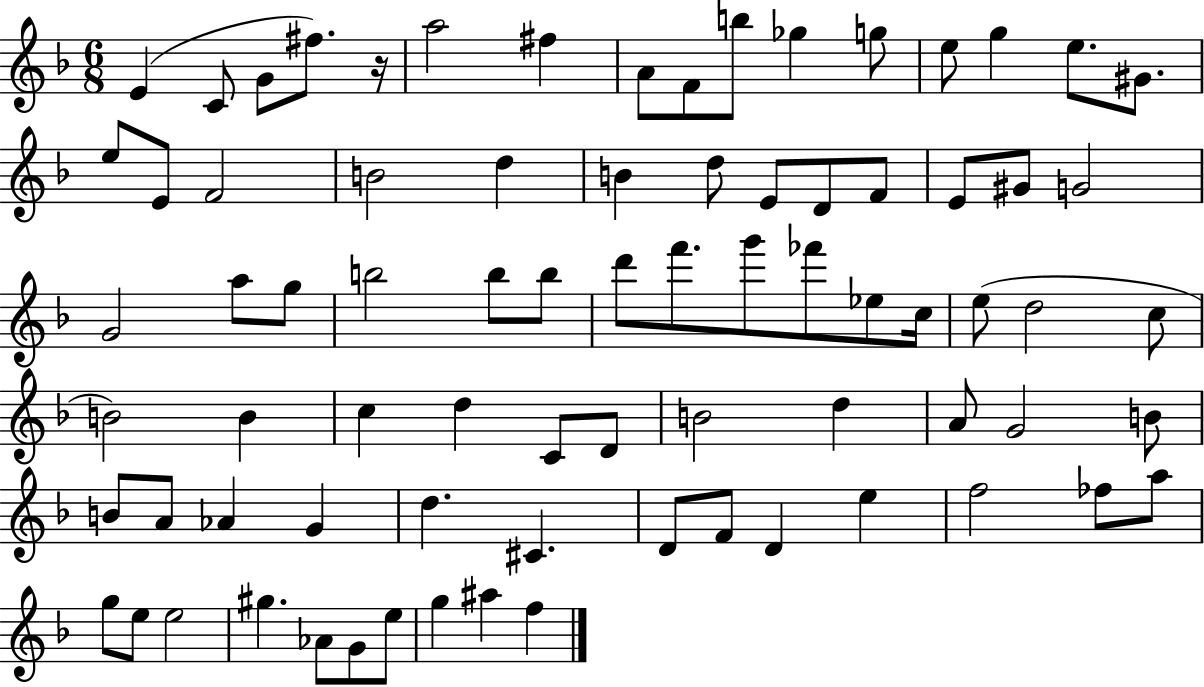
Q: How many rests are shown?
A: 1